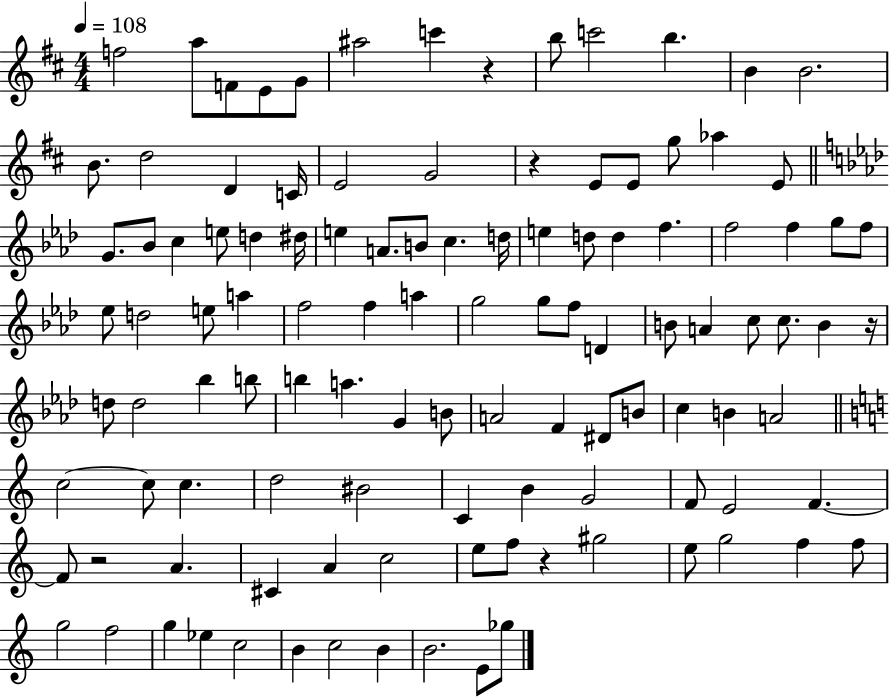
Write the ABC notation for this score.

X:1
T:
M:4/4
L:1/8
Q:1/4=108
K:D
=f4 a =F E G | ^a4 =c'2 z2 | b =c'4 b3 | B2 B6 |
B3/2 d4 D2 =C/2 | E4 G4 | z2 E E g _a2 E ||
K:Fm
G3/2 B c2 =e =d2 ^d/2 | =e2 =A3/2 =B c3 =d/2 | =e2 =d =d2 f3 | f4 f2 g f |
e =d4 =e =a2 | f4 f2 =a2 | g4 g f =D2 | =B =A2 c c3/2 =B2 z/2 |
=d =d4 b2 =b | =b2 =a3 G2 =B | =A4 F2 ^D =B | c2 =B2 =A4 ||
K:C
c4- c c3 | d4 ^B4 | C2 B2 G4 | F E4 F3- |
F z4 A3 | ^C2 A2 =c4 | e f z2 ^g4 | e g4 f2 f |
g4 f4 | g2 _e2 c4 | B2 c4 B2 | B6 E _g |]